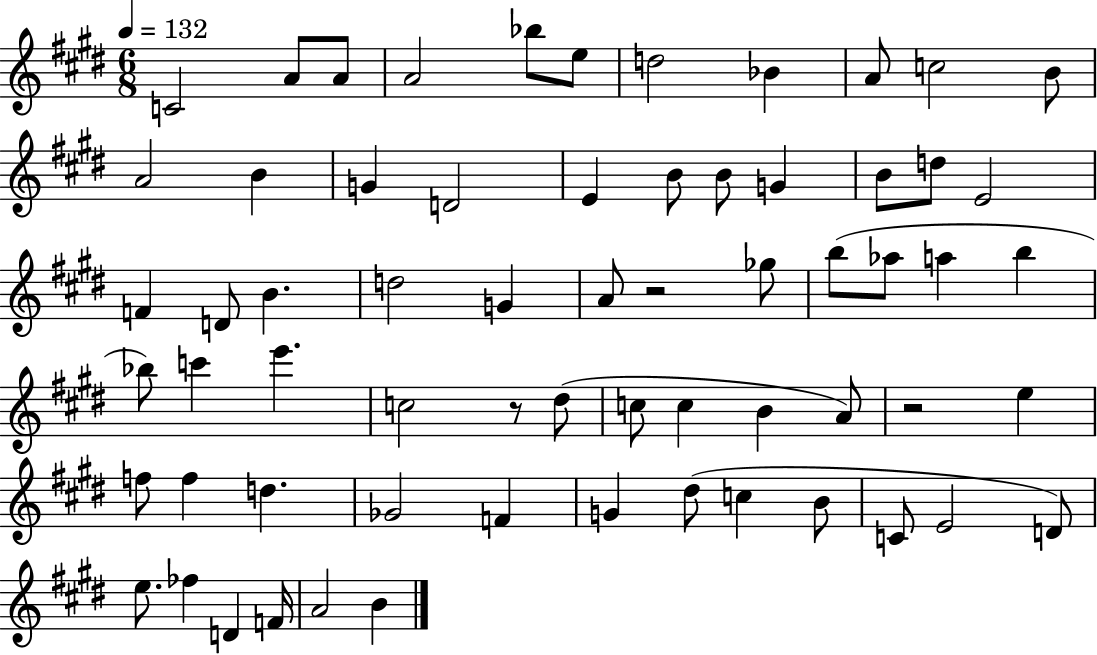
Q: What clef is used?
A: treble